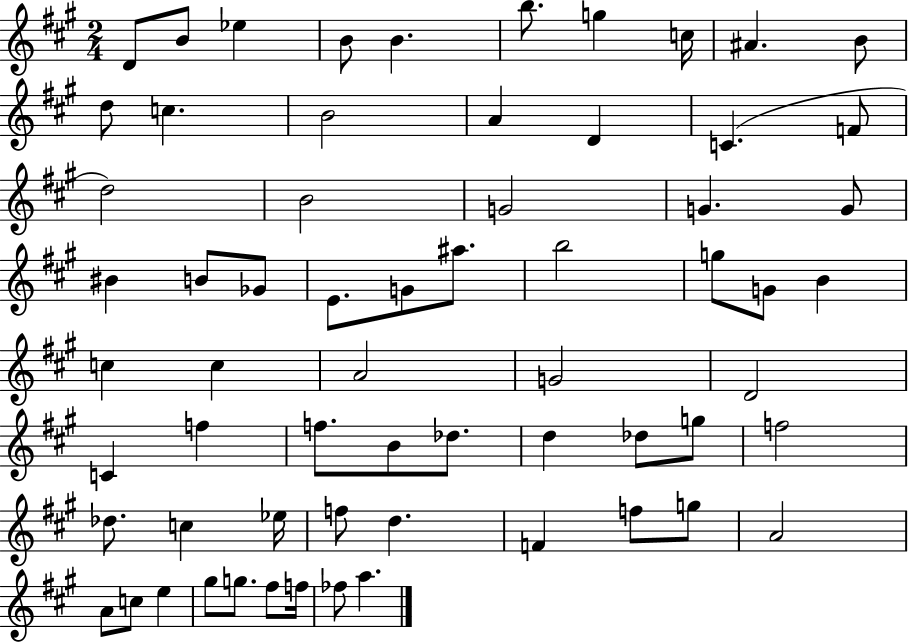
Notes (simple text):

D4/e B4/e Eb5/q B4/e B4/q. B5/e. G5/q C5/s A#4/q. B4/e D5/e C5/q. B4/h A4/q D4/q C4/q. F4/e D5/h B4/h G4/h G4/q. G4/e B#4/q B4/e Gb4/e E4/e. G4/e A#5/e. B5/h G5/e G4/e B4/q C5/q C5/q A4/h G4/h D4/h C4/q F5/q F5/e. B4/e Db5/e. D5/q Db5/e G5/e F5/h Db5/e. C5/q Eb5/s F5/e D5/q. F4/q F5/e G5/e A4/h A4/e C5/e E5/q G#5/e G5/e. F#5/e F5/s Fb5/e A5/q.